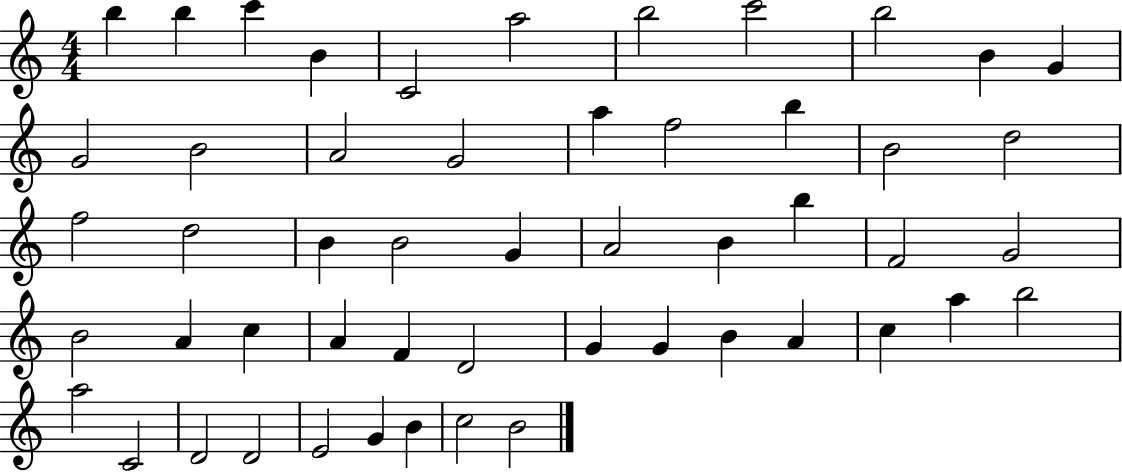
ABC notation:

X:1
T:
M:4/4
L:1/8
K:C
b2 b2 c'2 B2 | C4 a4 | b4 c'4 | b4 B2 G2 |
G4 B4 | A4 G4 | a2 f4 b2 | B4 d4 |
f4 d4 | B2 B4 G2 | A4 B2 b2 | F4 G4 |
B4 A2 c2 | A2 F2 D4 | G2 G2 B2 A2 | c2 a2 b4 |
a4 C4 | D4 D4 | E4 G2 B2 | c4 B4 |]